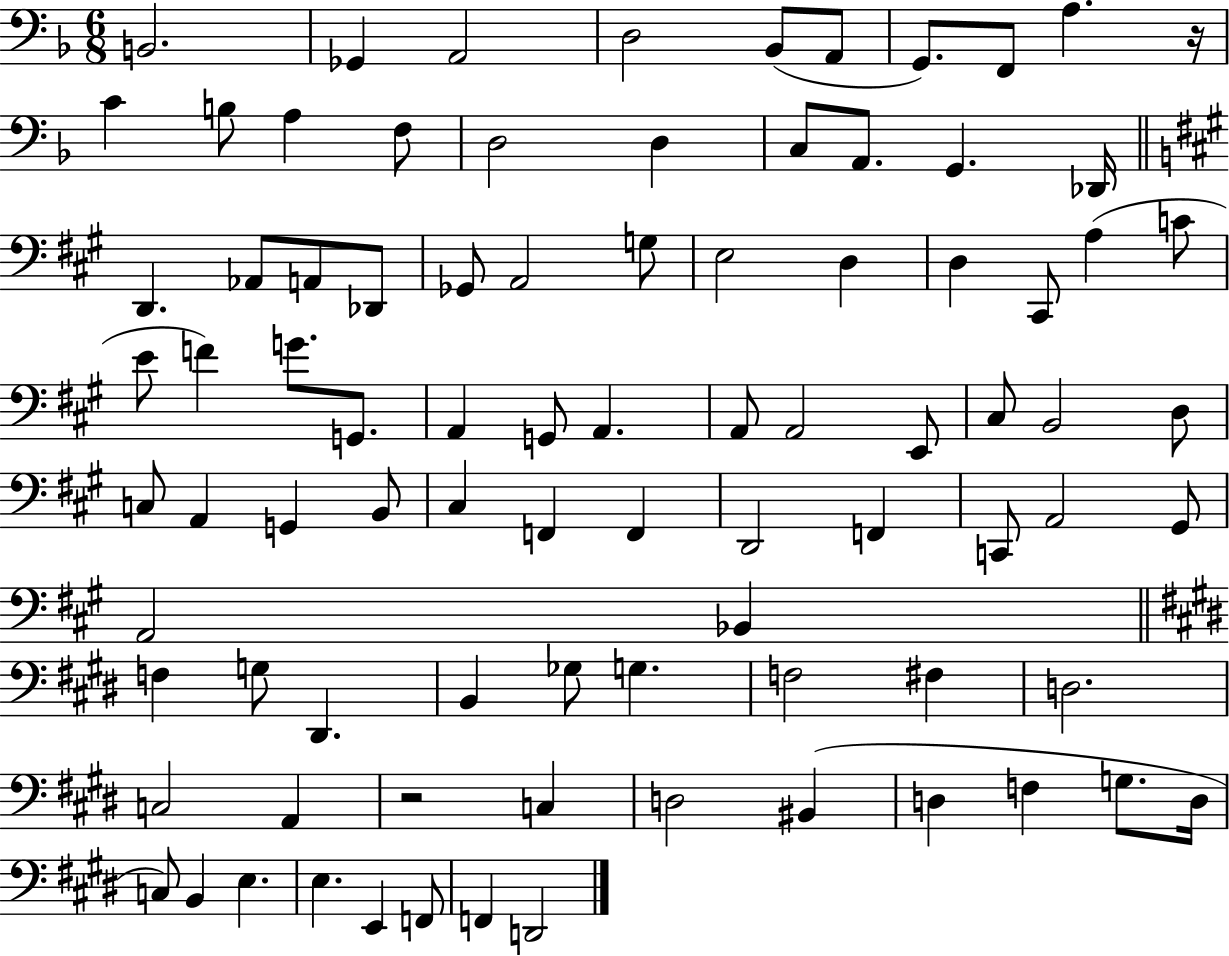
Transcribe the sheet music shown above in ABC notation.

X:1
T:
M:6/8
L:1/8
K:F clef=bass
=B,,6 | _G,,2 A,,4 | D,4 (B,, A,, | G,,3/2) F,, A,3 z/2 |
C2 =B, A,2 F, | D,4 D,2 | C, A,,3/2 G,,3 _D,,/2 ||
K:A clef=bass
D,,3 _A,, =A,, _D,, | _G,, A,,4 =G, | E,4 D,2 | D,2 C,, (A,2 =C |
E =F2) =G3/2 =G,,3/2 | A,,2 =G,, A,,3 | A,, A,,4 E,, | C, B,,4 D, |
=C, A,,2 =G,,2 B,, | C,2 =F,,2 =F,,2 | D,,4 =F,,2 | =C,, A,,4 G,, |
A,,4 _B,,2 ||
K:E clef=bass
=F,2 =G, D,,3 | B,,2 _G, =G,3 | =F,4 ^F,2 | =D,6 |
=C,4 A,,2 | z4 =C,2 | =D,4 (^B,,2 | =D,2 =F,2 =G,3/2 =D,/2 |
=C,) B,,2 E,3 | E,3 E,,2 =F,, | =F,,2 =D,,4 |]